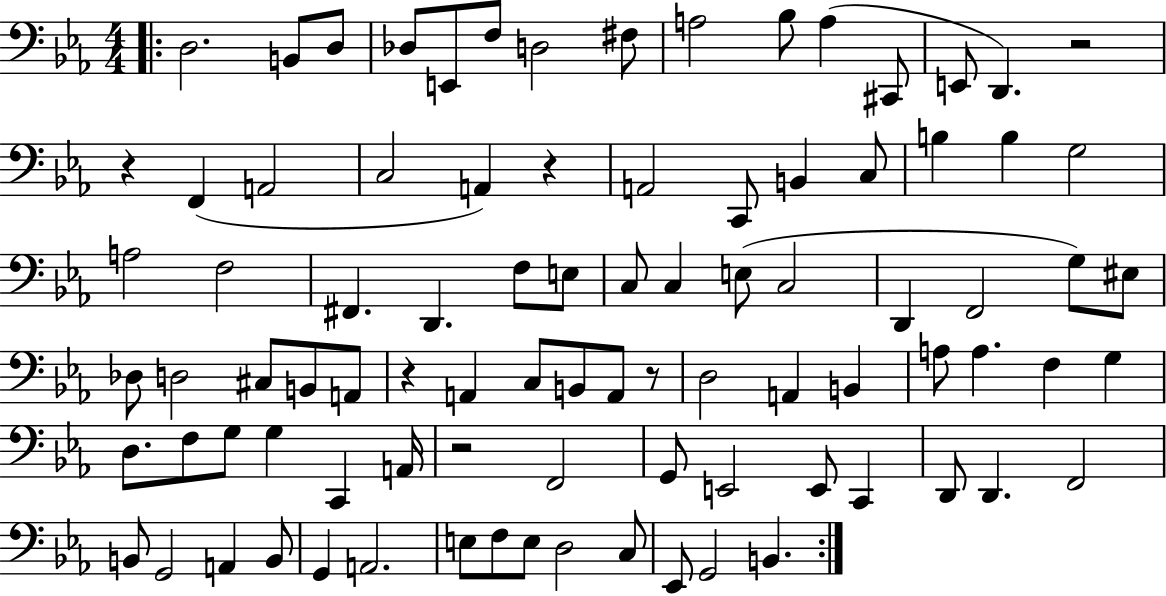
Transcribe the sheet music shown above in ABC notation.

X:1
T:
M:4/4
L:1/8
K:Eb clef=bass
|: D,6 =B,, D, | _D, =E,, F, =D,4 ^F, | =A,4 B, (=A,2 ^C,, | =E,, D,,3) z4 |
z2 (F,,2 =A,,4 | C,4 =A,,2) z2 | =A,,4 C,, =B,,2 C, | =B,2 =B,2 G,4 |
=A,4 F,4 | ^F,,3 D,,3 =F, =E, | C, C,2 (=E, C,4 | D,,2 F,,4 G,) ^E, |
_D, =D,4 ^C, =B,, =A,, | z2 =A,,2 C, =B,, =A,, z | D,4 =A,,2 =B,,2 | =A, =A,3 F,2 G,2 |
D,3/2 F, G, G,2 C,,2 =A,,/2 | z4 F,,4 | G,, =E,,4 =E,, C,,2 | D,, D,,3 F,,4 |
=B,, G,,4 =A,,2 =B,, | G,,2 =A,,6 | =E, F, =E, D,4 C, | E,, G,,4 =B,,3 :|